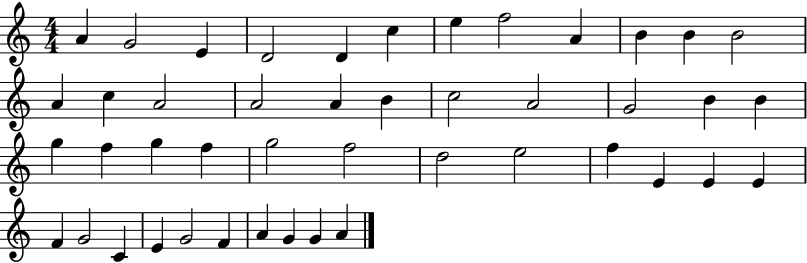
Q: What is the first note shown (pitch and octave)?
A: A4